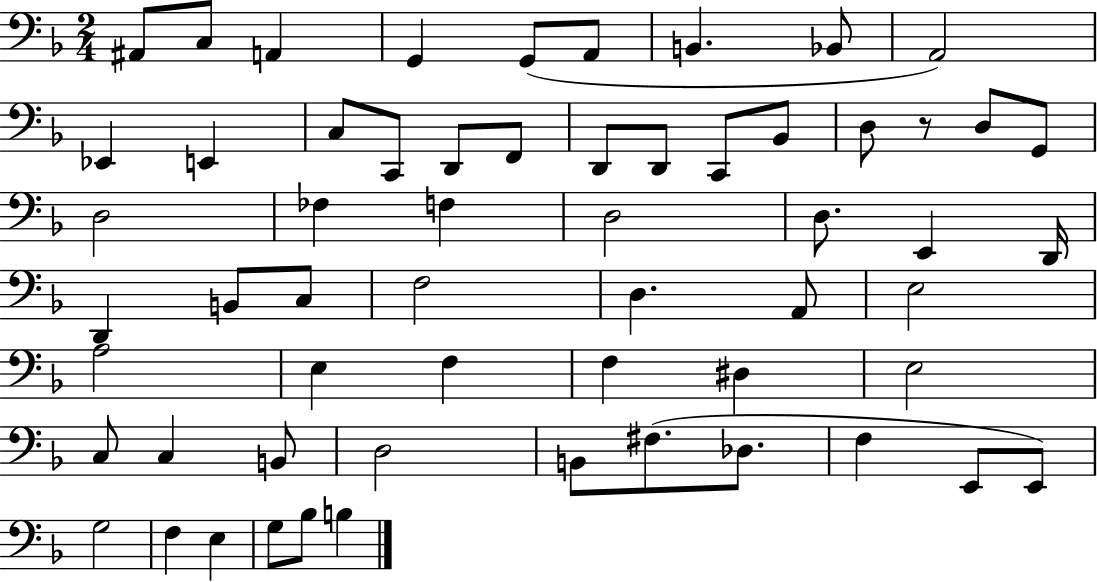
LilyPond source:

{
  \clef bass
  \numericTimeSignature
  \time 2/4
  \key f \major
  ais,8 c8 a,4 | g,4 g,8( a,8 | b,4. bes,8 | a,2) | \break ees,4 e,4 | c8 c,8 d,8 f,8 | d,8 d,8 c,8 bes,8 | d8 r8 d8 g,8 | \break d2 | fes4 f4 | d2 | d8. e,4 d,16 | \break d,4 b,8 c8 | f2 | d4. a,8 | e2 | \break a2 | e4 f4 | f4 dis4 | e2 | \break c8 c4 b,8 | d2 | b,8 fis8.( des8. | f4 e,8 e,8) | \break g2 | f4 e4 | g8 bes8 b4 | \bar "|."
}